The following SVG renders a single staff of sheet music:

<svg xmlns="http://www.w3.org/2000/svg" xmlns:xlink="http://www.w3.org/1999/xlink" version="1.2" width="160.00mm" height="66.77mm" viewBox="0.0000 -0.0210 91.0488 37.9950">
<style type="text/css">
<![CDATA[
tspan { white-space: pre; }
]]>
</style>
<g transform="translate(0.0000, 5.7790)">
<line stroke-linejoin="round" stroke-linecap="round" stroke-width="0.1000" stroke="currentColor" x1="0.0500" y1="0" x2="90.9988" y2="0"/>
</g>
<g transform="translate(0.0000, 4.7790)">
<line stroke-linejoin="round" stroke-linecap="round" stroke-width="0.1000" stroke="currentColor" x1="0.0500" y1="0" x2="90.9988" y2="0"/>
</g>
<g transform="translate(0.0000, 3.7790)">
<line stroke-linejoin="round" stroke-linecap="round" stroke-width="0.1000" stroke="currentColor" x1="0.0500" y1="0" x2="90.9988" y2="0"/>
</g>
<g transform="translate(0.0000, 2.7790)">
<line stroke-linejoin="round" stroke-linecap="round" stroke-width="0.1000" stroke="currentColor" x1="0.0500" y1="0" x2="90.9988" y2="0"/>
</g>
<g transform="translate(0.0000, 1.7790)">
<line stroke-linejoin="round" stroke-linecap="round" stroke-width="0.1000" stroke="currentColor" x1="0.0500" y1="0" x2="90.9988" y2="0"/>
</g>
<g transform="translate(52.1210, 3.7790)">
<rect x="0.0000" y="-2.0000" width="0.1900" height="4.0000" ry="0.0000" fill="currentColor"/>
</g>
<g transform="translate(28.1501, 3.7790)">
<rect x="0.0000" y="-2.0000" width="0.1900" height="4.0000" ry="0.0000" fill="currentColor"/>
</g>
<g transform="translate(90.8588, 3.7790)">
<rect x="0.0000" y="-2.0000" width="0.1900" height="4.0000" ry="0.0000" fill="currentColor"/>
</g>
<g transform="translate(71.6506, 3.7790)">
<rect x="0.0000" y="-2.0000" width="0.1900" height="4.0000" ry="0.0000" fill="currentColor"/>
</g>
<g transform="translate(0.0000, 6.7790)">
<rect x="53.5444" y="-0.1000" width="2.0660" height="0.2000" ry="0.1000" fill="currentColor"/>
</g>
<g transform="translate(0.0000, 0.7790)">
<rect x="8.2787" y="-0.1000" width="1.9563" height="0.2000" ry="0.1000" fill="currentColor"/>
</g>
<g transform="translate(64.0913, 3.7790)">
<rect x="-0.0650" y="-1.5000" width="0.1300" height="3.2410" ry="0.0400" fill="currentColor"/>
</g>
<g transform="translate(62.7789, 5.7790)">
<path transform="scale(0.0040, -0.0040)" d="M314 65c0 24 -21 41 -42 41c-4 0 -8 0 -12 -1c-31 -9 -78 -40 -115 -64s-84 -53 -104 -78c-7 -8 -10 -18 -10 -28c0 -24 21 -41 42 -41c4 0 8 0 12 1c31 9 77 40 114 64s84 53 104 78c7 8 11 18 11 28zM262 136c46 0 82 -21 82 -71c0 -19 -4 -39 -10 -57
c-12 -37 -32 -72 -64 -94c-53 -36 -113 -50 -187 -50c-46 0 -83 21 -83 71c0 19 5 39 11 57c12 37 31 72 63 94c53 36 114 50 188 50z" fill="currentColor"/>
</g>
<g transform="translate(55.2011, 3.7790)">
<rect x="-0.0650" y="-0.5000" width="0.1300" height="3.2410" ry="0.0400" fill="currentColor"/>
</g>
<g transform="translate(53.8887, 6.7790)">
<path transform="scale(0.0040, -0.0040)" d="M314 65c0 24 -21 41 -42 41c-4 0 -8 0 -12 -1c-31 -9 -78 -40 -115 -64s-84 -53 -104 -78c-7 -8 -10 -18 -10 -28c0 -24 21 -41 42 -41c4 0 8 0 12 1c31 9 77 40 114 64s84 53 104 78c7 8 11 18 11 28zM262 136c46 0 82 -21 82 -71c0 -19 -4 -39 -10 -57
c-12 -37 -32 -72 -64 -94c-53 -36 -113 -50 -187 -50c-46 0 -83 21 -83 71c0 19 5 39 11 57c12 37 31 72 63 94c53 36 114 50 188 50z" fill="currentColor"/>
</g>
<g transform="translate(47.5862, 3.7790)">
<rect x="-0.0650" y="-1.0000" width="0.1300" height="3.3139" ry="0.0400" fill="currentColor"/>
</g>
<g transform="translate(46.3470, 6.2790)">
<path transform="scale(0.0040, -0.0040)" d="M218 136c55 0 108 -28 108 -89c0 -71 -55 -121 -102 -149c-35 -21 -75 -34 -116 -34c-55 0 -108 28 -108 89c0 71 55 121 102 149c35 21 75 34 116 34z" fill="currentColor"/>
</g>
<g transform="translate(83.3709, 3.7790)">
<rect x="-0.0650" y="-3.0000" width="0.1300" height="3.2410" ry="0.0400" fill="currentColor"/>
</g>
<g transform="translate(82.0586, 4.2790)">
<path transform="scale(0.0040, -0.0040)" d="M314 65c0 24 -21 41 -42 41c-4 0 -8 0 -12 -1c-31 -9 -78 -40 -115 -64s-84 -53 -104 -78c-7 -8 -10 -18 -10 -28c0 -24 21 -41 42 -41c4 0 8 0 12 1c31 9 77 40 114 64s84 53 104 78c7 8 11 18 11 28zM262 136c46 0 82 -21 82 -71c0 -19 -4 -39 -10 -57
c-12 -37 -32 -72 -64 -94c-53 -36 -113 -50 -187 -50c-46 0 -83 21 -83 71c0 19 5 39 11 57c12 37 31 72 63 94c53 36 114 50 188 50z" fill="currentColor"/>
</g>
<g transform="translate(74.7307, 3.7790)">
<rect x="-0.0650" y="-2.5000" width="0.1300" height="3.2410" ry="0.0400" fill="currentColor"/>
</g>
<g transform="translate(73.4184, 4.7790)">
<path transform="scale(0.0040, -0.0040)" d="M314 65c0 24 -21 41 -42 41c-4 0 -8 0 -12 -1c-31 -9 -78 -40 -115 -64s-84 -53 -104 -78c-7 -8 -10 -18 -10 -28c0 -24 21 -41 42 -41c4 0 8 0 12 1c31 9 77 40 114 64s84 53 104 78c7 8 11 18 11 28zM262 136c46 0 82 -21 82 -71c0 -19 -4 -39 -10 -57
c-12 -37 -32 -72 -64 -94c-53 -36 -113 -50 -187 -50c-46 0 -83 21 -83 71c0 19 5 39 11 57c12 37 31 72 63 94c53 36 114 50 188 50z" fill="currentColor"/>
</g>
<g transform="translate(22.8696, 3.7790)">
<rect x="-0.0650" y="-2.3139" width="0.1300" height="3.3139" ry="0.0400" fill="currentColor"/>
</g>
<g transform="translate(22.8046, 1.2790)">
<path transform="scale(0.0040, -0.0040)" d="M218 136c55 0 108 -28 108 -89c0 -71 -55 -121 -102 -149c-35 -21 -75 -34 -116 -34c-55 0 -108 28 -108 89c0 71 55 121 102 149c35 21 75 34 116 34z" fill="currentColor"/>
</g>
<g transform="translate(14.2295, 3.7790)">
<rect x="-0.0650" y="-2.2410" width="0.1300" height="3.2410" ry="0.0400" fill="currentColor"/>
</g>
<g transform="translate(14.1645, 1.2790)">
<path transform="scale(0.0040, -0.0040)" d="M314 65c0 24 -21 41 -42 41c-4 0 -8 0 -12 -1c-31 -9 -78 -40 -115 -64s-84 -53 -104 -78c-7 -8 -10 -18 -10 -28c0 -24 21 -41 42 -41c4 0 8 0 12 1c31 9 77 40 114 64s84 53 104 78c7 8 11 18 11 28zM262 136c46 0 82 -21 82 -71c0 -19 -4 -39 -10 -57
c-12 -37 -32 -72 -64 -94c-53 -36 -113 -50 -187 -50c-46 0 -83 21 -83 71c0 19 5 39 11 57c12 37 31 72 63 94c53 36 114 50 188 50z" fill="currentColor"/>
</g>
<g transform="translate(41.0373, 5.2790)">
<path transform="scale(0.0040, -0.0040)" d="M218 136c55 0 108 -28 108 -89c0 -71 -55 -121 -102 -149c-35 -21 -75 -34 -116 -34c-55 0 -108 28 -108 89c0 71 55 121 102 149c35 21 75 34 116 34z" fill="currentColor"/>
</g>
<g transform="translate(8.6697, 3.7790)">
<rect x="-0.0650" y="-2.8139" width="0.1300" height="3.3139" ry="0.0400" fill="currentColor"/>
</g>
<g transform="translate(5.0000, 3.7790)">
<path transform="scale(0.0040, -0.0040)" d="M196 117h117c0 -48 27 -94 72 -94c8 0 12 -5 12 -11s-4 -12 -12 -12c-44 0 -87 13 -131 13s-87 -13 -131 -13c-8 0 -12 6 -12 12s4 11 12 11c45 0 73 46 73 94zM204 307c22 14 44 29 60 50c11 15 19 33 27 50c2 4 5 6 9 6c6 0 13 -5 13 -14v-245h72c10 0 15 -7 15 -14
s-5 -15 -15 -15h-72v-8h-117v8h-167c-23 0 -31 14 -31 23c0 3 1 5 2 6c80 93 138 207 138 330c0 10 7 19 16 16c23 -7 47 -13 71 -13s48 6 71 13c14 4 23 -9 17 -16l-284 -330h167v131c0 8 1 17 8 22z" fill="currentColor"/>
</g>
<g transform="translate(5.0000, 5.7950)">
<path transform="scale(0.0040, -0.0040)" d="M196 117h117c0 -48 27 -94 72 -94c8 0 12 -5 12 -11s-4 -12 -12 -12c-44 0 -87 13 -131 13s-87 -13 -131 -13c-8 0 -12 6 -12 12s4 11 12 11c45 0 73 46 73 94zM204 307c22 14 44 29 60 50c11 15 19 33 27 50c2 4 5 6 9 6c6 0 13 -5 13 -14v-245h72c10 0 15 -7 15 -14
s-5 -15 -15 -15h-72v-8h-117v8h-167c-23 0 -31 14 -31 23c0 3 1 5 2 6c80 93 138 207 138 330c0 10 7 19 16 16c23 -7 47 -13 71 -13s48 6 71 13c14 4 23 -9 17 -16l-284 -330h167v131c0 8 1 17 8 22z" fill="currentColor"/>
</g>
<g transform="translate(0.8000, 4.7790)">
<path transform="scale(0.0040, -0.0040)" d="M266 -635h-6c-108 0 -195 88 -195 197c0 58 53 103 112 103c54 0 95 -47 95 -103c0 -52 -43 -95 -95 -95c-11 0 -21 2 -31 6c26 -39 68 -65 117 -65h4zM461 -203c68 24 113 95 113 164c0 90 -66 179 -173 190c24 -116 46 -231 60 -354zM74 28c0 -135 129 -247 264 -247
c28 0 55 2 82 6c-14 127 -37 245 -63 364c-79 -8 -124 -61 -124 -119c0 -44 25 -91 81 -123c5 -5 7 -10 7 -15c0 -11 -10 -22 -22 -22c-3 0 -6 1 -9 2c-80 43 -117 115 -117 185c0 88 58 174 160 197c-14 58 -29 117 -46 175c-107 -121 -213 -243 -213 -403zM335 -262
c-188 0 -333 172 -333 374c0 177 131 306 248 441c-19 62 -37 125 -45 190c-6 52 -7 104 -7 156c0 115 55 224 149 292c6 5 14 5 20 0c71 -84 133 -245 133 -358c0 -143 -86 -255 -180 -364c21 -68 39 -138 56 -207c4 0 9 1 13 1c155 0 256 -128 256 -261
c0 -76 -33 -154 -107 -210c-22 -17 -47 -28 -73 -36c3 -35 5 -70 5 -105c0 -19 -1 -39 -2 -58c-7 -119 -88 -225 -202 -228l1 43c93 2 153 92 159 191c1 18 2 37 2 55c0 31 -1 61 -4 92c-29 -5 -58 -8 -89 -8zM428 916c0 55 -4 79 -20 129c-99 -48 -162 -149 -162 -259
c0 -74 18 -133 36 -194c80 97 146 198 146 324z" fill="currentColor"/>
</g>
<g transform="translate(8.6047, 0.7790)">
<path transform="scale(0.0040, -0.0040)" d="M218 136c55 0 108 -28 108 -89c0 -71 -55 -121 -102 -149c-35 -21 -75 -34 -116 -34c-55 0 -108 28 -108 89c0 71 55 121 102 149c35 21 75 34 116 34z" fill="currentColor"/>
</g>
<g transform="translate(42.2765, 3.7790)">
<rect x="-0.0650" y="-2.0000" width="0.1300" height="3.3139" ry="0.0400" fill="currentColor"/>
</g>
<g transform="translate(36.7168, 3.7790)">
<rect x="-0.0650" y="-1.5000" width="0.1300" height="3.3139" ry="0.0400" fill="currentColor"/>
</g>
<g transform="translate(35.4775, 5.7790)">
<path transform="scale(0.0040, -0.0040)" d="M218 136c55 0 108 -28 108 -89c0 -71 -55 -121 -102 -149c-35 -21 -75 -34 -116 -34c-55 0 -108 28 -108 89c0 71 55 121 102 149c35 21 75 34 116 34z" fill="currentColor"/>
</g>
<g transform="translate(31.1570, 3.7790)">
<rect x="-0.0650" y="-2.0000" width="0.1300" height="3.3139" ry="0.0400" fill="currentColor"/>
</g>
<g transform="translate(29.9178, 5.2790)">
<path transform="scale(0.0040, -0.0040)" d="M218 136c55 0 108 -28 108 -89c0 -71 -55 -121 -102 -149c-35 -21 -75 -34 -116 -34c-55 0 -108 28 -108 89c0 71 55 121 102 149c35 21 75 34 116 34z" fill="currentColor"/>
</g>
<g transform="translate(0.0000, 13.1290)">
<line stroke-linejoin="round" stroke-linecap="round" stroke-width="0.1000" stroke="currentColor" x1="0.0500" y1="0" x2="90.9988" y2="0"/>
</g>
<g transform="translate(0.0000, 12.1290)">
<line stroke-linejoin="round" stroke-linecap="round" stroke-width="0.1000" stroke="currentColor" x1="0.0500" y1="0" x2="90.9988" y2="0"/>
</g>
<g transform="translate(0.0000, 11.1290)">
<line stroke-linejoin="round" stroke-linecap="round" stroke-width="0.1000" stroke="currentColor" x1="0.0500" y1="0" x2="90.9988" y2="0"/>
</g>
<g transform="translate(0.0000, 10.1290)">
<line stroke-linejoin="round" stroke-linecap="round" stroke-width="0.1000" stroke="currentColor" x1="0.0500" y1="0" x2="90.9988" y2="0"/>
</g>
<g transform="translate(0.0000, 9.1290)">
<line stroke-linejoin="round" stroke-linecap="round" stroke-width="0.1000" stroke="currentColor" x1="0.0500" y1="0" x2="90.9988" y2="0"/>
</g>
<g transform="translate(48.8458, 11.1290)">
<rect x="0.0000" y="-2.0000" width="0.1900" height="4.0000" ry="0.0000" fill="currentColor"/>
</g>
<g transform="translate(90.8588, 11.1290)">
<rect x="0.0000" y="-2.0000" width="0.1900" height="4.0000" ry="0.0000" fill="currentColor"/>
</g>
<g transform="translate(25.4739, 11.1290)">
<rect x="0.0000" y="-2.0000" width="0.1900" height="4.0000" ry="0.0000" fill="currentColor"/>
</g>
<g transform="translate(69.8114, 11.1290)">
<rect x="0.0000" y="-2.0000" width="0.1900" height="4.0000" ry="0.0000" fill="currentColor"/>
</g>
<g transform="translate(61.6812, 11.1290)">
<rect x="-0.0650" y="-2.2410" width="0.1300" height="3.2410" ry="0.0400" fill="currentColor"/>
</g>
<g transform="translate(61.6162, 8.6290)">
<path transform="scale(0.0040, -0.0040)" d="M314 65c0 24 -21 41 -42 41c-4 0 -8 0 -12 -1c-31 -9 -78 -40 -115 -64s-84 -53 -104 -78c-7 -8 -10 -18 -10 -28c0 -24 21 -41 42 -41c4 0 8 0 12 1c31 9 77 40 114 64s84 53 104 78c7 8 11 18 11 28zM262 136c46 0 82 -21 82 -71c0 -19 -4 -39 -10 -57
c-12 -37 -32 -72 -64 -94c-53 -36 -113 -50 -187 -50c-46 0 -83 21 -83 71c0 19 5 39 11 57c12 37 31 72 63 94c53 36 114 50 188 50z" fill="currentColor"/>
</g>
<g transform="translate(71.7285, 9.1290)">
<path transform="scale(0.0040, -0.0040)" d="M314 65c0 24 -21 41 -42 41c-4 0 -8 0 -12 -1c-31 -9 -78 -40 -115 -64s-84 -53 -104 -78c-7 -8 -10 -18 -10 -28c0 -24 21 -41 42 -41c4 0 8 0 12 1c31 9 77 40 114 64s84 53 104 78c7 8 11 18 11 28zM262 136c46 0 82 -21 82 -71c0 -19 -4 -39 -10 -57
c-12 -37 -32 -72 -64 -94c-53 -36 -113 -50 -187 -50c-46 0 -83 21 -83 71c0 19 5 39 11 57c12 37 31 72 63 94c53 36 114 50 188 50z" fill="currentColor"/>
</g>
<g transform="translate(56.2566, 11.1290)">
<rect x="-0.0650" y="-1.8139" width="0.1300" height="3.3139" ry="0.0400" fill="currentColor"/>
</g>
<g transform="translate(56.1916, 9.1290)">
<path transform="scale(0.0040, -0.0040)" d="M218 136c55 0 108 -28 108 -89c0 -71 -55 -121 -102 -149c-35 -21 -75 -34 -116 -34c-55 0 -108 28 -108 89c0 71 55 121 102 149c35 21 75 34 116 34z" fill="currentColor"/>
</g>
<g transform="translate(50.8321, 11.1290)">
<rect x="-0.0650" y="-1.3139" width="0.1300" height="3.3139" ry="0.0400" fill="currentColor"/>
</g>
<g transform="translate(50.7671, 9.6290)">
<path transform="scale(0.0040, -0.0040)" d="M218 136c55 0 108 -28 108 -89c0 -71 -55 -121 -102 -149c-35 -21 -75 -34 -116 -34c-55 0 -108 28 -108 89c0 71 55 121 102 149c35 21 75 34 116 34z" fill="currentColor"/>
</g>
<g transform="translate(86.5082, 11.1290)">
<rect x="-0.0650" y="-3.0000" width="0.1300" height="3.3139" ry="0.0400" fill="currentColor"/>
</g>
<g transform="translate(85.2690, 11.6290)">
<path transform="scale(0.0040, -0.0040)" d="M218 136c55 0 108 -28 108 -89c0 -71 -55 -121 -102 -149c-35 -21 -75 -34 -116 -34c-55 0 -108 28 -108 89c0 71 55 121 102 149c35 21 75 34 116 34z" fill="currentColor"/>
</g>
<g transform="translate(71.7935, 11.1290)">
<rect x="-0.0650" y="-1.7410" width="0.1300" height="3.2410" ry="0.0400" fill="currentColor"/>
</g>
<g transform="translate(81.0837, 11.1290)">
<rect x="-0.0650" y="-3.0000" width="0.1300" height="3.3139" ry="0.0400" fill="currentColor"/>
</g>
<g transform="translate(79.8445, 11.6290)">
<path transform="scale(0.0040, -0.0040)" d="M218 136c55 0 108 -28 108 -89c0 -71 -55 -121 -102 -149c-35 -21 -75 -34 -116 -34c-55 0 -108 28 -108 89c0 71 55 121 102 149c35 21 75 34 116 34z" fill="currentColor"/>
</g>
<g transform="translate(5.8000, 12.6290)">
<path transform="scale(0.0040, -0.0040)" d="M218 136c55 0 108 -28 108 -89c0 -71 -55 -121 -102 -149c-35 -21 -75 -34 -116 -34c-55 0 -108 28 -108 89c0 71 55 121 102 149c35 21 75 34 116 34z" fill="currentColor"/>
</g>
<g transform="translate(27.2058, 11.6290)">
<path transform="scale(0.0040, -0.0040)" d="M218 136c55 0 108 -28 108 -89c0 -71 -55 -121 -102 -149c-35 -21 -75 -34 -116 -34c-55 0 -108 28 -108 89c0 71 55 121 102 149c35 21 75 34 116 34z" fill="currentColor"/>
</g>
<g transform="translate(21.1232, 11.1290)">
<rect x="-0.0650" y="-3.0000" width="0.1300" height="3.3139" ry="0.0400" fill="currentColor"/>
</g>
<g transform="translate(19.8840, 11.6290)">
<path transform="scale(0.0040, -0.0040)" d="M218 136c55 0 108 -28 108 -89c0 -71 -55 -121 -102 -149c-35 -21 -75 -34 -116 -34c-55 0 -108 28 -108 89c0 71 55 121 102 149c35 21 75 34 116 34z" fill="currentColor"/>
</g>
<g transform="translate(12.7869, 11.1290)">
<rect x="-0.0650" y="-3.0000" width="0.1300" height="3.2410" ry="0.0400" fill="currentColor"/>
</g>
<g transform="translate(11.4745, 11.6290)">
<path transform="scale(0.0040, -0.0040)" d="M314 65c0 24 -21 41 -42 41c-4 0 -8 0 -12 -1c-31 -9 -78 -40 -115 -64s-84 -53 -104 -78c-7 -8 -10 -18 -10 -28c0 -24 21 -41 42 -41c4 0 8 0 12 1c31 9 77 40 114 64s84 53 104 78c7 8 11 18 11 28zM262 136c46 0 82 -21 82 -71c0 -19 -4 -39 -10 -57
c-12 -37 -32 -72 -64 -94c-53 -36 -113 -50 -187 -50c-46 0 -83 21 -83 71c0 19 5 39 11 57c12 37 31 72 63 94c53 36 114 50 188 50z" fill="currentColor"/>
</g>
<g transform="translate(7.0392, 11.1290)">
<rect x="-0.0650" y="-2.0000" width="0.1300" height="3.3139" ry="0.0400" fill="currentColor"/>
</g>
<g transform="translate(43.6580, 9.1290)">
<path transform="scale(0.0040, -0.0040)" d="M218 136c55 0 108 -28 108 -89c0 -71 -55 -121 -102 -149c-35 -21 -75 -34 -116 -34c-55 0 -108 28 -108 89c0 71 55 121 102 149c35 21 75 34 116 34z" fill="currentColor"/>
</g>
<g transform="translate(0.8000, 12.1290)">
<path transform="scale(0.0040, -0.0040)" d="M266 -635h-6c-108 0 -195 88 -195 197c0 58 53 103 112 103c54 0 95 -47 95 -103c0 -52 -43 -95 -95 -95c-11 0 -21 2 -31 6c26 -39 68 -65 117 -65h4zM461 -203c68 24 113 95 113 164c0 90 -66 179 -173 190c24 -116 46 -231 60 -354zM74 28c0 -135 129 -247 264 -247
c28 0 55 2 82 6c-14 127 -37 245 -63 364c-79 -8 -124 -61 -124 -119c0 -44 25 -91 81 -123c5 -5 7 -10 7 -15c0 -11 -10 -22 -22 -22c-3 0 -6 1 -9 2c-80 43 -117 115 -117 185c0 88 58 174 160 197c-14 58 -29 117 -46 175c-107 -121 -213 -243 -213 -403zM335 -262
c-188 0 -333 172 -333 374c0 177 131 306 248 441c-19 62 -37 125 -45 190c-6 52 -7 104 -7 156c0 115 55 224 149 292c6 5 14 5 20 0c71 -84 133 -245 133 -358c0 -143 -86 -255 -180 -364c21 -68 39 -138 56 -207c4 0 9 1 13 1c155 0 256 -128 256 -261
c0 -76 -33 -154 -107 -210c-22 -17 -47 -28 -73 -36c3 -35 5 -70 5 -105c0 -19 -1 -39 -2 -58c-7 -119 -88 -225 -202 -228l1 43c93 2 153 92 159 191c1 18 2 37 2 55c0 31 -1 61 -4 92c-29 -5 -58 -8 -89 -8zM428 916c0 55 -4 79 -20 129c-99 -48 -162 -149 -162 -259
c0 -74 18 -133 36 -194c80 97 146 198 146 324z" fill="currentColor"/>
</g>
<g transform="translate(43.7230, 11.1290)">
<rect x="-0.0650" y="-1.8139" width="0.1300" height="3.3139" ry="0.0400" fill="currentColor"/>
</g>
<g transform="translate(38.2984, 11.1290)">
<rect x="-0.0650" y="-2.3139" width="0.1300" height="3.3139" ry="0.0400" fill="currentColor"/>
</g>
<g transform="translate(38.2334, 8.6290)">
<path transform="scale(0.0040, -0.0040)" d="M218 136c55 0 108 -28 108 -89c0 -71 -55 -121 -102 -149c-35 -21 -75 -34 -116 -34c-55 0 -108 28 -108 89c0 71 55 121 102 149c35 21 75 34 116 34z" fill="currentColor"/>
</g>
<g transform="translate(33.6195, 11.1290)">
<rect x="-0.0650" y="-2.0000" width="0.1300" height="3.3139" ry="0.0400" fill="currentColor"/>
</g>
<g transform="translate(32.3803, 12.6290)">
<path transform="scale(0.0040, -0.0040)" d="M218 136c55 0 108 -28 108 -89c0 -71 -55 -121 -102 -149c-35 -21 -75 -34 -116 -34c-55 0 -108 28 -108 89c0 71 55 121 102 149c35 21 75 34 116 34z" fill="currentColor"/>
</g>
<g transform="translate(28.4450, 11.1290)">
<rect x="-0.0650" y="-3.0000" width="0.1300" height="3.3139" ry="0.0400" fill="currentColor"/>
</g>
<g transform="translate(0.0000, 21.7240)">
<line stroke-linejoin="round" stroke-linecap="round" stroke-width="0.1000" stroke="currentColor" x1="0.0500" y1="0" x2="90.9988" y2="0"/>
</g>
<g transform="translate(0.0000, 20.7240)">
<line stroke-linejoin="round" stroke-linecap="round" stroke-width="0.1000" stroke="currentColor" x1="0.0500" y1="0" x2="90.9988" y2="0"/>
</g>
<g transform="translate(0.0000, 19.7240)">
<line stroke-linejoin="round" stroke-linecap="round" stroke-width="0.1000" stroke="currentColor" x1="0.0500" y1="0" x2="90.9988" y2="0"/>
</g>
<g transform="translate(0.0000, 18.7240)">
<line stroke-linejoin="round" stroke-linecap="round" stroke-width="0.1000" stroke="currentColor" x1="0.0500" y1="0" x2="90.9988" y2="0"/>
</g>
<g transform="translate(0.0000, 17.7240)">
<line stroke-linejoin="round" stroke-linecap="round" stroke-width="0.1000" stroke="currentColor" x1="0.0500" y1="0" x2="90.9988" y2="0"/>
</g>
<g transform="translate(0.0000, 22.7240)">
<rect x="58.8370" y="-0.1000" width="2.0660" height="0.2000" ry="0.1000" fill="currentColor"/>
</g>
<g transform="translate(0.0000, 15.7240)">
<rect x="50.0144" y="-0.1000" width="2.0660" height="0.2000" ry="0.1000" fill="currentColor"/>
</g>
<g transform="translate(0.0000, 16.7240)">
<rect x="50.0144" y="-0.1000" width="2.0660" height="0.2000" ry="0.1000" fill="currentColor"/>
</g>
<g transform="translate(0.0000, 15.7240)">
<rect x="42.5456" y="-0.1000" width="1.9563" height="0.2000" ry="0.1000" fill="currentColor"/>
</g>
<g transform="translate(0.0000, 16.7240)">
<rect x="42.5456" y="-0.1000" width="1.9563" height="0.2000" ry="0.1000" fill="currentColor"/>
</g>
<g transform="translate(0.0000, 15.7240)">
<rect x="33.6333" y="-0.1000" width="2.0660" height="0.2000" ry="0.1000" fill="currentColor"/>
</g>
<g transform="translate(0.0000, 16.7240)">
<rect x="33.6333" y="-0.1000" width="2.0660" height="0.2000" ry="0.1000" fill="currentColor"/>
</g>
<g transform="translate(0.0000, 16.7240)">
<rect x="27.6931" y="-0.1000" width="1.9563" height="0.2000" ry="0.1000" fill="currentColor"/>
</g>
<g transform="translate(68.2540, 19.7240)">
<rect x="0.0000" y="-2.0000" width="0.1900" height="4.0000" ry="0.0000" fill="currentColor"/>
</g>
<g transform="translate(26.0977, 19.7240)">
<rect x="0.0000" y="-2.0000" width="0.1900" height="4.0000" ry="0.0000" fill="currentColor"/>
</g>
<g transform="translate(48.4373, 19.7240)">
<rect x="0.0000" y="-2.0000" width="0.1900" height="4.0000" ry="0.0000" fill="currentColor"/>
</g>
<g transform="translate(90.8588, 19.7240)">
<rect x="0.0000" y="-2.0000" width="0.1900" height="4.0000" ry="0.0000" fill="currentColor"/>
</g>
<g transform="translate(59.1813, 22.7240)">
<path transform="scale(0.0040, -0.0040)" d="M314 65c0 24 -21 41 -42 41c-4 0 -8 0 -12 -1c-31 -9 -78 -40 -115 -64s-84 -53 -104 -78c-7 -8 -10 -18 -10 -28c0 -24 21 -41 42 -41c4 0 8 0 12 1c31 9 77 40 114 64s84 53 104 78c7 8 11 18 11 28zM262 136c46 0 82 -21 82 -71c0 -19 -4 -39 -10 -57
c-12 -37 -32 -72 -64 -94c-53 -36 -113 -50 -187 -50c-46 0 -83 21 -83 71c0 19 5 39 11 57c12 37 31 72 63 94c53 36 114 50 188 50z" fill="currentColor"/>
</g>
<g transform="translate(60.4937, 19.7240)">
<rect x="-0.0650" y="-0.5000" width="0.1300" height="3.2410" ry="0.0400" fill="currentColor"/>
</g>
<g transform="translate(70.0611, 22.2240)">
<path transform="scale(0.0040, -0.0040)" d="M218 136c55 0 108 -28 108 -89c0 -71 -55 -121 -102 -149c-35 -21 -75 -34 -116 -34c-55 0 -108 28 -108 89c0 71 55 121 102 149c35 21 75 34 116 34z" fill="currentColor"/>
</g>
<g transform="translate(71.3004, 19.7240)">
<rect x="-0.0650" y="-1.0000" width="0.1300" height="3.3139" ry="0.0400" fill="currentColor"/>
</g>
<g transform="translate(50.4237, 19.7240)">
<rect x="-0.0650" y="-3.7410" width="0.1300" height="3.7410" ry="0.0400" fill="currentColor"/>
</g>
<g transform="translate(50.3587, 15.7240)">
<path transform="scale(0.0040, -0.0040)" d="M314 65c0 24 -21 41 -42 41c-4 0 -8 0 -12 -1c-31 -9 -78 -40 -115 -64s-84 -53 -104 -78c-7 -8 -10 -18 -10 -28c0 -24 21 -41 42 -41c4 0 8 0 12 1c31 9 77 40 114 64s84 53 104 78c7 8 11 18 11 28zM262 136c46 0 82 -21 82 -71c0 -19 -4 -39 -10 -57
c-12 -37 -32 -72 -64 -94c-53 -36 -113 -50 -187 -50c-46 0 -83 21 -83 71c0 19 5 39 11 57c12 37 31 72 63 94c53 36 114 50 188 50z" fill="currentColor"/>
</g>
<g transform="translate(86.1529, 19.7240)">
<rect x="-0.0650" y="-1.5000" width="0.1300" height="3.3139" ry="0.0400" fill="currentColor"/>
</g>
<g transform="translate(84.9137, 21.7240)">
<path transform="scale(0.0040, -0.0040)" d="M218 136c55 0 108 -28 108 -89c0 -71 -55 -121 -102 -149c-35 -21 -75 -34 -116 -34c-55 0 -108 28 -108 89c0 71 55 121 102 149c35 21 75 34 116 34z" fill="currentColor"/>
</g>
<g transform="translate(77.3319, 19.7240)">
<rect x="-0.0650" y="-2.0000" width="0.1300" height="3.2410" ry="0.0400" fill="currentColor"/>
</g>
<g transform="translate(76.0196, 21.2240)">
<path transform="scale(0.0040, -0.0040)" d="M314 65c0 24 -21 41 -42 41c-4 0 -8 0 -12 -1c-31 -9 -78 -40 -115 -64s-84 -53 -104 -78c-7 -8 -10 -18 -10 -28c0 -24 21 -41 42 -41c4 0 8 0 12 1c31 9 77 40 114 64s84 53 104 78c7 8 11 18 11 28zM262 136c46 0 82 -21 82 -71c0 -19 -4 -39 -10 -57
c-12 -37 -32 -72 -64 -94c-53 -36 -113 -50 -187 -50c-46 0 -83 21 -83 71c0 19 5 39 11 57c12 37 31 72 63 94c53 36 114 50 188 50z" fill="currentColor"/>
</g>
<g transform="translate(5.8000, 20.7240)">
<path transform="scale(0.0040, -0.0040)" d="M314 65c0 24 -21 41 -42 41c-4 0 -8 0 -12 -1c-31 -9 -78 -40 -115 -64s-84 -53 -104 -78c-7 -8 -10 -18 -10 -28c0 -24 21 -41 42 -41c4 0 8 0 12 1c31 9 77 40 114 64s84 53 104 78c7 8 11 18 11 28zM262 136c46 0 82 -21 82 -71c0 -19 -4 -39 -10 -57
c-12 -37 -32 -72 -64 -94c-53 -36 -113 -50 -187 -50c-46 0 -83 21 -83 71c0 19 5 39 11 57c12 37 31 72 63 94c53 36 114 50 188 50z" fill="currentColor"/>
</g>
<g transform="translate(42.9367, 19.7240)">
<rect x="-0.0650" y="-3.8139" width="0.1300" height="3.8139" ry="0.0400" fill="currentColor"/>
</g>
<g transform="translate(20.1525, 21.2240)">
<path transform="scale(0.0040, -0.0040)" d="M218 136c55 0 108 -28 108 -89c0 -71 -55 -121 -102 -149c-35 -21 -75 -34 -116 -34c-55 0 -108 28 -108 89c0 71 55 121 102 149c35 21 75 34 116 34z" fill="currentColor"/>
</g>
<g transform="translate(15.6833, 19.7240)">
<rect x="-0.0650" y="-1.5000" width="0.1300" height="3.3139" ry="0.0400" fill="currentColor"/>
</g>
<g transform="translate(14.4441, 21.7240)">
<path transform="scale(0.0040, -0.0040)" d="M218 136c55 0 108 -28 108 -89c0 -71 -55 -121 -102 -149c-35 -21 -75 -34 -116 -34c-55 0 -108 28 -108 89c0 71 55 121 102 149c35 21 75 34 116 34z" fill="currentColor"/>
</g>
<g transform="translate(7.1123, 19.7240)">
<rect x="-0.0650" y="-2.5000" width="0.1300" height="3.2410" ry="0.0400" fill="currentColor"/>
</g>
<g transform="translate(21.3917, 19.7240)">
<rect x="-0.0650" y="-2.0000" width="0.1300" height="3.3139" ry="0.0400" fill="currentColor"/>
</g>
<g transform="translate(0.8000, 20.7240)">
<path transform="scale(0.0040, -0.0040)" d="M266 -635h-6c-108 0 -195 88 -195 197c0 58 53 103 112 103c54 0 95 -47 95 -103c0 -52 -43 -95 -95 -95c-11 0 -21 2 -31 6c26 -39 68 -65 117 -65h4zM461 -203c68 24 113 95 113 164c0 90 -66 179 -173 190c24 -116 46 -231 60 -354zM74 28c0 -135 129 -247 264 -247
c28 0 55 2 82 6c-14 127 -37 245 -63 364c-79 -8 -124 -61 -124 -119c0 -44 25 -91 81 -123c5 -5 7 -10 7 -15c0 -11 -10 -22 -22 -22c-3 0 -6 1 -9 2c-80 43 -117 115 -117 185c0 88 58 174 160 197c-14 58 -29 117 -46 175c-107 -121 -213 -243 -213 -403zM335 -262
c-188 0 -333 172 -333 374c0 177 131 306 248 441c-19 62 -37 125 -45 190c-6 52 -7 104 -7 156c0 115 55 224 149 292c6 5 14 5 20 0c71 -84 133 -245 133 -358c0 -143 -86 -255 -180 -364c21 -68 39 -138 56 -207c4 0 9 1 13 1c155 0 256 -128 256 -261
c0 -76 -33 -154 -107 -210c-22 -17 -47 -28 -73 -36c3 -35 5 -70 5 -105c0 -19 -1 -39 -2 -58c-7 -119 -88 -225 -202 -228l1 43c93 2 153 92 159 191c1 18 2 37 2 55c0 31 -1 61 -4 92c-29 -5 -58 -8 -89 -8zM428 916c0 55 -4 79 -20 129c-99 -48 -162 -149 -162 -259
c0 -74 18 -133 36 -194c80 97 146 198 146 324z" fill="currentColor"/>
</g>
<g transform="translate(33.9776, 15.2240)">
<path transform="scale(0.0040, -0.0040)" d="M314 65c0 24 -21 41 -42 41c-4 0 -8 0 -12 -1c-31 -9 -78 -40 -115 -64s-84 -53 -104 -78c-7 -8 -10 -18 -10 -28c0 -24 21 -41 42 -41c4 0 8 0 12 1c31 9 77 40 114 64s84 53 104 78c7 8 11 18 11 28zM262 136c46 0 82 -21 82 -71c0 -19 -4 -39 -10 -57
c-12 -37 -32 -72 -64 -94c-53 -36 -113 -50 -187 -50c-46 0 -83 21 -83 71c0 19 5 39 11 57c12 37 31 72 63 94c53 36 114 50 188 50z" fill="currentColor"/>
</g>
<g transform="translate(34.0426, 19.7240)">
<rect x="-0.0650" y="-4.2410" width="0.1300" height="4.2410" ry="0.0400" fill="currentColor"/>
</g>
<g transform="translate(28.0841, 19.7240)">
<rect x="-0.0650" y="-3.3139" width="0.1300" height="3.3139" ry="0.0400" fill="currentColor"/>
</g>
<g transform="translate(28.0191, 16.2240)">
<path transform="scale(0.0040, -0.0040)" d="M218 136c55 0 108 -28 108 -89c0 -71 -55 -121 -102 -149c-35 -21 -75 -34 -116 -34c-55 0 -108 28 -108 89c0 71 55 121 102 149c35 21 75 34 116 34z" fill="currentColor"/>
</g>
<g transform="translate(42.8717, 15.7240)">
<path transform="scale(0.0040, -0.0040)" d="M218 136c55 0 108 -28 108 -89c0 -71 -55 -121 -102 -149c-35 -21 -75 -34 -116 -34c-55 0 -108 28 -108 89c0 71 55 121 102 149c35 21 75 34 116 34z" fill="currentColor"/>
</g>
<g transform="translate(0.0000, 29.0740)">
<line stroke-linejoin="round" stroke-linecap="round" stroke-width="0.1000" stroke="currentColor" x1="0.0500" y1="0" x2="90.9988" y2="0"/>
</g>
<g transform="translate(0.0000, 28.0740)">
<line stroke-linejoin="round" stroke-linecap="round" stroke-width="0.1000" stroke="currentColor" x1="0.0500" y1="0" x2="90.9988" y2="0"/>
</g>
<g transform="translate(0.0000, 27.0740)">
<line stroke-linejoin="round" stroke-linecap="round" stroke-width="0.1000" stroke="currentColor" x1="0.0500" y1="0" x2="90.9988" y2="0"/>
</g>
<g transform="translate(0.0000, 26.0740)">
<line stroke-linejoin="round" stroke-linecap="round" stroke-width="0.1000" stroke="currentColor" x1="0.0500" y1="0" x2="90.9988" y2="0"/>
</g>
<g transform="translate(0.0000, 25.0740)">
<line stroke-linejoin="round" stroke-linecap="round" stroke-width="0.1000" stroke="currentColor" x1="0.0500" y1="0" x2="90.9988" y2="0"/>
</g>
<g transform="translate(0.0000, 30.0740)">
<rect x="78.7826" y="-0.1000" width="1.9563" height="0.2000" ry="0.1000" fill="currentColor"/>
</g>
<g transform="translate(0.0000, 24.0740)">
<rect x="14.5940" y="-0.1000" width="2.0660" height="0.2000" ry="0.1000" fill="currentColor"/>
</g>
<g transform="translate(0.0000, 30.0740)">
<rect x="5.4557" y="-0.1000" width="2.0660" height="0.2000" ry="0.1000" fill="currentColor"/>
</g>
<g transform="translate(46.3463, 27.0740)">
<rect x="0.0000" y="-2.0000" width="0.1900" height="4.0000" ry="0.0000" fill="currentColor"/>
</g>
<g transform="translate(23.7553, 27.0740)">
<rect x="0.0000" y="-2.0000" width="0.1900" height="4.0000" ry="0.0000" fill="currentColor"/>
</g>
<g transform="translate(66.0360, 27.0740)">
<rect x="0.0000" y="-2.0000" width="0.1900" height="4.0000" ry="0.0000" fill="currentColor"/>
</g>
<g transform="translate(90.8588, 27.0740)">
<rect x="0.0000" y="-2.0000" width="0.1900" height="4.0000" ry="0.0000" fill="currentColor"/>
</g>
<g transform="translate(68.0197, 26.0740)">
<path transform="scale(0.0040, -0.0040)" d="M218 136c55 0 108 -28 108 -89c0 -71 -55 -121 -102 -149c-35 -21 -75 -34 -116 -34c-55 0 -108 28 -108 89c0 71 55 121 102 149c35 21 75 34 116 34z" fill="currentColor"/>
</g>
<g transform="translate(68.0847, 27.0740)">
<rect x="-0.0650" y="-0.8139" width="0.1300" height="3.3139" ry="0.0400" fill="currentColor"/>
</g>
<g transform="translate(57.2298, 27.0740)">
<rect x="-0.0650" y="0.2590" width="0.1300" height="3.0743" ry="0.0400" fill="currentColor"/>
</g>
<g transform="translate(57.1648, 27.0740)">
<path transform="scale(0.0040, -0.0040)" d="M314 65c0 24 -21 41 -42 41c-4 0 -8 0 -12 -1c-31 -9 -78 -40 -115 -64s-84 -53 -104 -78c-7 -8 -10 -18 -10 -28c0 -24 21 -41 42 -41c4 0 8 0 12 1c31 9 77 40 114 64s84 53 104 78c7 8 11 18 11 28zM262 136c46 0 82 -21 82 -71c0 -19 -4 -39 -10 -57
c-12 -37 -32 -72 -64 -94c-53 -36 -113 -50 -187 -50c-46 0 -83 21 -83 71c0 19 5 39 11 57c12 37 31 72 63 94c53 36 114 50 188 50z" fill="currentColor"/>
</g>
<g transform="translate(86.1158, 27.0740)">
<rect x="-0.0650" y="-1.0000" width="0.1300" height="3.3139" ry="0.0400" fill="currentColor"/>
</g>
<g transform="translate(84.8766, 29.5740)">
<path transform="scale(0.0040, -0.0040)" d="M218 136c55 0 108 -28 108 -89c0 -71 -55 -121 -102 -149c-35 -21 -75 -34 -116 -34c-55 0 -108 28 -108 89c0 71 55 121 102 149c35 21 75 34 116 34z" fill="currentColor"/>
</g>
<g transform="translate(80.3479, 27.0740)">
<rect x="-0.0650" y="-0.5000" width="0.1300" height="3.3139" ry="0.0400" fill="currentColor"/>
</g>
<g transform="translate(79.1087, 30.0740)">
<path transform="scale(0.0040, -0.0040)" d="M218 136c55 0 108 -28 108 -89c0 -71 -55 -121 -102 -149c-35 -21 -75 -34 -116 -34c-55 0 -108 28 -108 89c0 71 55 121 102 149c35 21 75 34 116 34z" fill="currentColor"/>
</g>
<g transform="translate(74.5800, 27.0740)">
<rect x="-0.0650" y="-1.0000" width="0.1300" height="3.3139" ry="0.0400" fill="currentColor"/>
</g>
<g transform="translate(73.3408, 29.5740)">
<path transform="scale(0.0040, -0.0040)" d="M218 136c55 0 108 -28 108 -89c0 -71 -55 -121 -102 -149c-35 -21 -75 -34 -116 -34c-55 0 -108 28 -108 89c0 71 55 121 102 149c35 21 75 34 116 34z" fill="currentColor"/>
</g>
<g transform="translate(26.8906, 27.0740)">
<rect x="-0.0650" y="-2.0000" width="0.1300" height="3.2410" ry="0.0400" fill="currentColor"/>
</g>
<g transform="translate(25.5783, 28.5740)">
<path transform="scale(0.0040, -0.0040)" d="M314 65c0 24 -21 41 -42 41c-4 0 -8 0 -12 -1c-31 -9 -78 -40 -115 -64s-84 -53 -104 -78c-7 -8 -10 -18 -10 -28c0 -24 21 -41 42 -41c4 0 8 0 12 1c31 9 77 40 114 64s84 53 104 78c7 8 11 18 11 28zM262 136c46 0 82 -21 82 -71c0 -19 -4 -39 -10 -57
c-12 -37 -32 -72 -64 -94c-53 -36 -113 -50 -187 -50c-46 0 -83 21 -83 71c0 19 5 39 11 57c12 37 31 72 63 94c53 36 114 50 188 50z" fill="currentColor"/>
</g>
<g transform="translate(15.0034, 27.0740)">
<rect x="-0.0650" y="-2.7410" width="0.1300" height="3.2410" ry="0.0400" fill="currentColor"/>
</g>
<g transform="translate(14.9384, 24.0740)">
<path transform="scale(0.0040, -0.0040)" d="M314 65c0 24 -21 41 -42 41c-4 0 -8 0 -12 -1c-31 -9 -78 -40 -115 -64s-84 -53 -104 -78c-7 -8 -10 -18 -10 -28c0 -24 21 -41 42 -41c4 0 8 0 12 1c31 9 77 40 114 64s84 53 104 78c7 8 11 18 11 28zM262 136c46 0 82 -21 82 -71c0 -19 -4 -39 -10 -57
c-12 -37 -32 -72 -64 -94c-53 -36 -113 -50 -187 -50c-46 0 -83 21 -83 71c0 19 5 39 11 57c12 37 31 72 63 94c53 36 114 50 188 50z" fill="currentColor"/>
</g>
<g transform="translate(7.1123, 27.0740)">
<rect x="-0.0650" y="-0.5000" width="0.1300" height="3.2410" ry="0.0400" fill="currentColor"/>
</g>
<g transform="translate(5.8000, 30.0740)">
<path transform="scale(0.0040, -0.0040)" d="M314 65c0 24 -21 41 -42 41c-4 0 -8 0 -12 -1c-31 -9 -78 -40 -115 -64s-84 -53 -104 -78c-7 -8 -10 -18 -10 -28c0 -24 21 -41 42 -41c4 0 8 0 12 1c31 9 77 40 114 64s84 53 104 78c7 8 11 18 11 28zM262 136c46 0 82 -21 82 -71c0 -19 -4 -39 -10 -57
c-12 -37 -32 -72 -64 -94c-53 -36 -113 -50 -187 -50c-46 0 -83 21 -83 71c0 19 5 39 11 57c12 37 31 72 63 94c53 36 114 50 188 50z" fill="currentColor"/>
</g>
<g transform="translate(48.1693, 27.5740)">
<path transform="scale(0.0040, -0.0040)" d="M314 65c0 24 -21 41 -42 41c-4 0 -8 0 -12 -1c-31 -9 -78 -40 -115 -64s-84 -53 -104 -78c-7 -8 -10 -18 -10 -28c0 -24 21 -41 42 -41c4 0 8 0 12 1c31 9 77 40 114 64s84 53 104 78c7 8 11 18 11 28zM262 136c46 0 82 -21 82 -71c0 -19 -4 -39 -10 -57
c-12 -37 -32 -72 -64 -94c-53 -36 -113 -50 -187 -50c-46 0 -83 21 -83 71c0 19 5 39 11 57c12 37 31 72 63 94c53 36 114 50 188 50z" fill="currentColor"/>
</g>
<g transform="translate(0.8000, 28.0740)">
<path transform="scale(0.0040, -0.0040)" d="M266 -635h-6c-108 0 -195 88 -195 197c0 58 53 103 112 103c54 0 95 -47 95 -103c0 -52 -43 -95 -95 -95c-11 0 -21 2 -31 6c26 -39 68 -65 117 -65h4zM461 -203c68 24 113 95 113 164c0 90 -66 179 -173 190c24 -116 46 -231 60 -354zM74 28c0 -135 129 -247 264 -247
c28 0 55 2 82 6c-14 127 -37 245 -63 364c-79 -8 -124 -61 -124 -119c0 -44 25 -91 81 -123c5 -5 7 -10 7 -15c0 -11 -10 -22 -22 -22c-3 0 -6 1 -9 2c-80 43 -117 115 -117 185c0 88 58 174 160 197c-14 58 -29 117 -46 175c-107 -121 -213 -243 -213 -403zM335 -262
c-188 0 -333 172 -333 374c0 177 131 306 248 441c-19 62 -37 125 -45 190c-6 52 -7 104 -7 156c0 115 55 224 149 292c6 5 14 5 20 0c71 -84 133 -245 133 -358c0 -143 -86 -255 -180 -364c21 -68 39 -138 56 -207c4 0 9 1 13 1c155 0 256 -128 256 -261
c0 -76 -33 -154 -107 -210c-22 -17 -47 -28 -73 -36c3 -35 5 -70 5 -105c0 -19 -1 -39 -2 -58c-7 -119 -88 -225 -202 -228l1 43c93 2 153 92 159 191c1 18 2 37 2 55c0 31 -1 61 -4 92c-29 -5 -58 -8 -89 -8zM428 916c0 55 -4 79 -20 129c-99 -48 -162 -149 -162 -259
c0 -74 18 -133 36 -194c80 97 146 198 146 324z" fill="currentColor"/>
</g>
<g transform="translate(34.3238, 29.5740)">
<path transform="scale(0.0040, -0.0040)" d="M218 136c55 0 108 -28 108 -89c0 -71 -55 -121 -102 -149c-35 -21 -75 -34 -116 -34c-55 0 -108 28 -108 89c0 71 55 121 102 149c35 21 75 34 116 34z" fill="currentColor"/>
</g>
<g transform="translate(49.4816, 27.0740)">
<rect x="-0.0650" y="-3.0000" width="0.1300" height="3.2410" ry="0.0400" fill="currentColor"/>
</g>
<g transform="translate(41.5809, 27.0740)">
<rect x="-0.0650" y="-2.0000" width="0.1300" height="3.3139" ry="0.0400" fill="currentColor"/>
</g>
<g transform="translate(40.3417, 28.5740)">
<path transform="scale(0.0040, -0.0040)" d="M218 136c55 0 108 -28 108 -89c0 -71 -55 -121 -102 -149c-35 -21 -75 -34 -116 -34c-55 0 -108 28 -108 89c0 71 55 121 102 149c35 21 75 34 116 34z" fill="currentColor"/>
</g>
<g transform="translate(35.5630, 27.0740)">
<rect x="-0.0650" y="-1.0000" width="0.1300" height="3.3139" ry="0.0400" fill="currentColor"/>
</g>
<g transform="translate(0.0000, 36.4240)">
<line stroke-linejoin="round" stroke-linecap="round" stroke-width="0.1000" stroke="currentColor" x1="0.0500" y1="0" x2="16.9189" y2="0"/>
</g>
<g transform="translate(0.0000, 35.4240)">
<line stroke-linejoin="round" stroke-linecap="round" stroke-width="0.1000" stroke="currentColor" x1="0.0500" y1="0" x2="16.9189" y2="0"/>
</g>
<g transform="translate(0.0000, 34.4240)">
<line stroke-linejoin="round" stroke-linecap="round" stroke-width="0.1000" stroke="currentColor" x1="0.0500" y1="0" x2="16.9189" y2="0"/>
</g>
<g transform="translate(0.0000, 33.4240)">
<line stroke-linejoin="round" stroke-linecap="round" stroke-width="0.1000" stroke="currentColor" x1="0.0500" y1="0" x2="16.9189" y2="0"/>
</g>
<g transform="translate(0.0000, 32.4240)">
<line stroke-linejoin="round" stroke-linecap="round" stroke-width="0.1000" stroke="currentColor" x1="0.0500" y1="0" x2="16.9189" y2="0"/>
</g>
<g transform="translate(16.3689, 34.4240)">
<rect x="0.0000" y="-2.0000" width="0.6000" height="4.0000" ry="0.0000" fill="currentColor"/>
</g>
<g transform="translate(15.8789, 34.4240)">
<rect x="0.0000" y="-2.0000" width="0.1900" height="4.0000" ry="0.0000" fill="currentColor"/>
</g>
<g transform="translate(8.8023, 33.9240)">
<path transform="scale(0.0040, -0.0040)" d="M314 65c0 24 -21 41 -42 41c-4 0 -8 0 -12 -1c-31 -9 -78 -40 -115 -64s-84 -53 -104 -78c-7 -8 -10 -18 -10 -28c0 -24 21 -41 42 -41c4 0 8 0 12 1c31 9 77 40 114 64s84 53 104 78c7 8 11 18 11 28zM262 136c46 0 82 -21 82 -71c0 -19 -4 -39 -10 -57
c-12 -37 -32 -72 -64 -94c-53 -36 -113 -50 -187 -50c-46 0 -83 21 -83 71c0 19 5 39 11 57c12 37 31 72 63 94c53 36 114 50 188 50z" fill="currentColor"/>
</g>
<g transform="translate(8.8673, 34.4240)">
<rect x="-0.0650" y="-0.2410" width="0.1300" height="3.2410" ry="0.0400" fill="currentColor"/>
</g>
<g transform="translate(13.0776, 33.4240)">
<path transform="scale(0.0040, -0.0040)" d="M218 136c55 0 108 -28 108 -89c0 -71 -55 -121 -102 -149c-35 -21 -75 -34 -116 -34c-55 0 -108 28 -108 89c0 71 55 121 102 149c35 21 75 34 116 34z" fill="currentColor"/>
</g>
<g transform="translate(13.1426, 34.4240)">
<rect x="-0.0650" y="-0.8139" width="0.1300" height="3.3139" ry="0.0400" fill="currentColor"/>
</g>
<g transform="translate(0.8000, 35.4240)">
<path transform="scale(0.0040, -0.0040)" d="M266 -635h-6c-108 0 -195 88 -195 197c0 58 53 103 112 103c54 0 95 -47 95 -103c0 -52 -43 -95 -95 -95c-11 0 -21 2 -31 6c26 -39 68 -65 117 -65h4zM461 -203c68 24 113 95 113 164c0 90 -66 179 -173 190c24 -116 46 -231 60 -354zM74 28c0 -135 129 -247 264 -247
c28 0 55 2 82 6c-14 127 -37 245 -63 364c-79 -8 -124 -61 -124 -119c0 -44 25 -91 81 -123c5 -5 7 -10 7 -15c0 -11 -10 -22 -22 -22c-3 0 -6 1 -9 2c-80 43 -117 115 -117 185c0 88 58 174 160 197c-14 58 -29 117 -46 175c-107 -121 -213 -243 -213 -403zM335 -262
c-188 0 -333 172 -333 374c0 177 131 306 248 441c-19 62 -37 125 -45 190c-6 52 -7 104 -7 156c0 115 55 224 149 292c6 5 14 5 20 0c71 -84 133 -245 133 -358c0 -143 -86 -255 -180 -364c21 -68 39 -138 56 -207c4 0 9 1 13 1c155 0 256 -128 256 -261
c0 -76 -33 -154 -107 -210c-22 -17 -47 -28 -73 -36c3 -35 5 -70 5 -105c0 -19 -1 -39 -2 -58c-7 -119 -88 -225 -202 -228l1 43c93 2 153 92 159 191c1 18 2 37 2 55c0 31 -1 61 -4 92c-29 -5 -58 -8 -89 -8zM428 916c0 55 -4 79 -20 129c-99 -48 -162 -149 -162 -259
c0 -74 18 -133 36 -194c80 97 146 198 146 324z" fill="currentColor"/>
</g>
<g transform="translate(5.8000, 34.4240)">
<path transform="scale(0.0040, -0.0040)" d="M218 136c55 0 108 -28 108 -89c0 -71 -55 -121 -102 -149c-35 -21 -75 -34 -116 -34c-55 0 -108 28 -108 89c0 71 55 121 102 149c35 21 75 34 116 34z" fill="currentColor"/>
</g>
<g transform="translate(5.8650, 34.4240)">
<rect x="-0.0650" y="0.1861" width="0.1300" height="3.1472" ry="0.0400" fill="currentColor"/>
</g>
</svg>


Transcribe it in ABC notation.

X:1
T:
M:4/4
L:1/8
K:C
a2 g4 g2 | F2 E2 F2 D2 | C4 E4 | G4 A4 |
F2 A4 A2 | A2 F2 g2 f2 | e2 f2 g4 | f4 A2 A2 |
G4 E2 F2 | b2 d'4 c'2 | c'4 C4 | D2 F4 E2 |
C4 a4 | F4 D2 F2 | A4 B4 | d2 D2 C2 D2 |
B2 c4 d2 |]